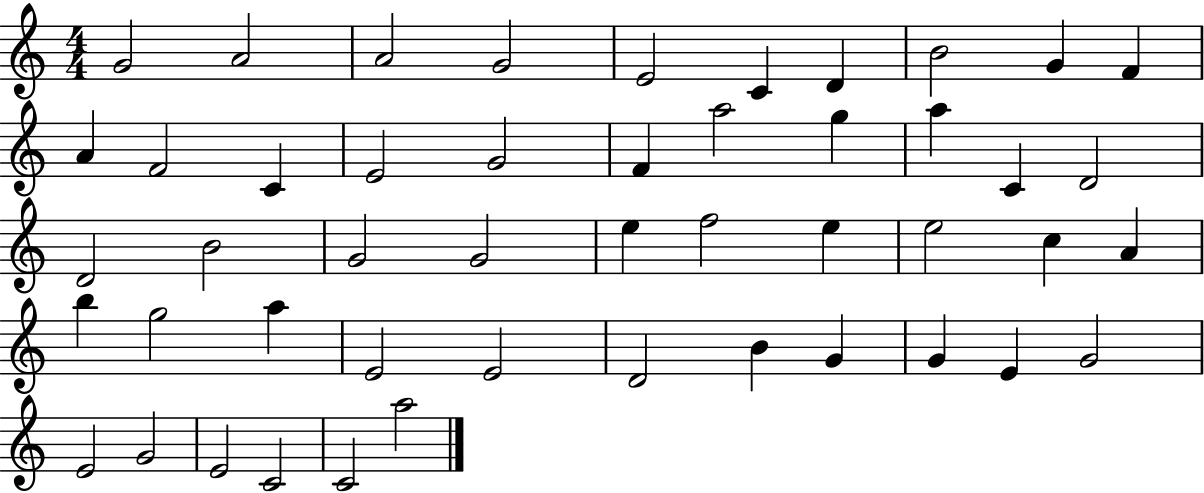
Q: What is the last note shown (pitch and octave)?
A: A5